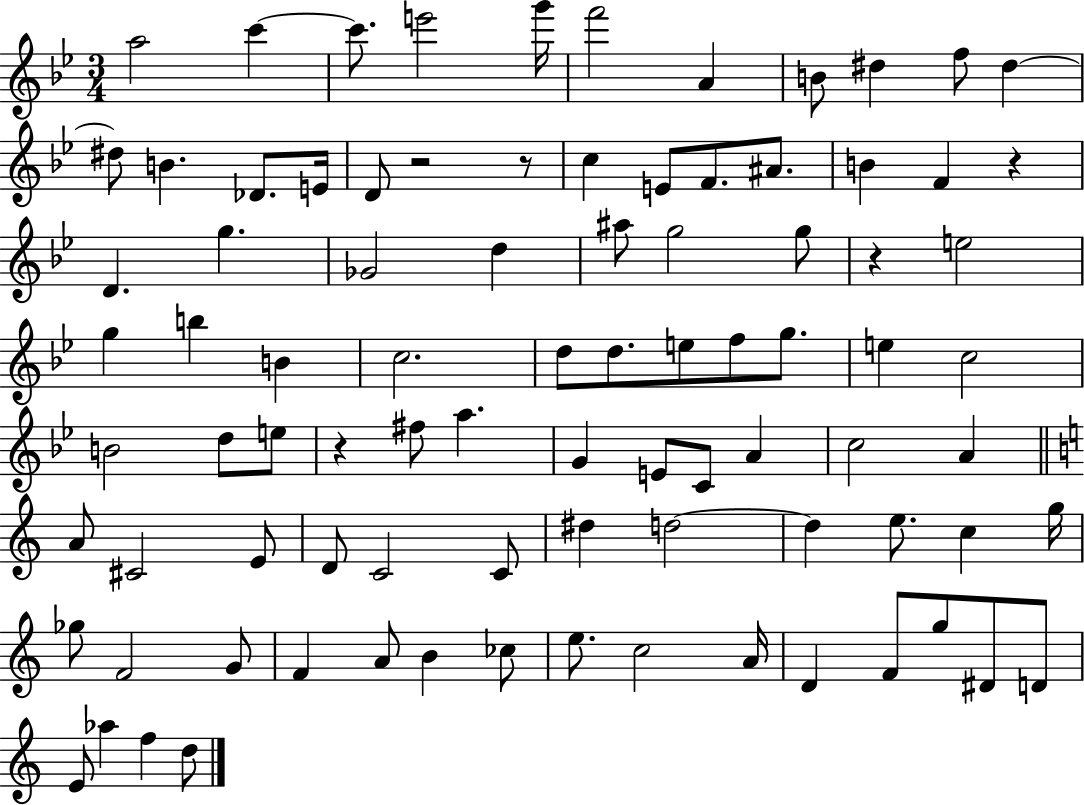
X:1
T:
M:3/4
L:1/8
K:Bb
a4 c'2- | c'3/2 =e'4 g'/2 | f'4 A2 | =B ^d2 f ^d2- |
^d =B3 _D3/2 =E/2 | D z4 z | c2 =E F3/2 ^A3/2 | =B2 F2 z2 |
D3 g3 | _G4 d2 | ^a g4 g | z2 =e4 |
g2 =b2 =B2 | c6 | d d3/2 =e f g3/2 | =e2 c4 |
=B4 d =e | z2 ^f a3 | G2 =E C A2 | c4 A2 ||
K:C
A ^C4 E | D C4 C | ^d2 =d4- | d2 e3/2 c2 g/2 |
_g F4 =G | F2 A B2 _c | e3/2 c4 A/2 | D2 F g ^D =D |
E _a2 f2 d |]